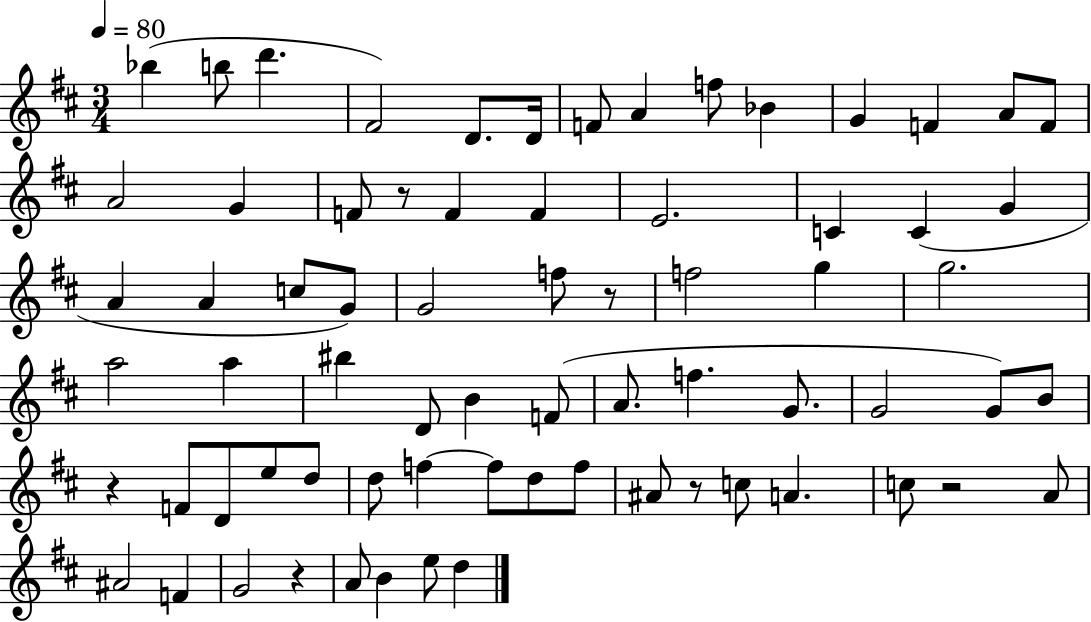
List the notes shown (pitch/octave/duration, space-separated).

Bb5/q B5/e D6/q. F#4/h D4/e. D4/s F4/e A4/q F5/e Bb4/q G4/q F4/q A4/e F4/e A4/h G4/q F4/e R/e F4/q F4/q E4/h. C4/q C4/q G4/q A4/q A4/q C5/e G4/e G4/h F5/e R/e F5/h G5/q G5/h. A5/h A5/q B#5/q D4/e B4/q F4/e A4/e. F5/q. G4/e. G4/h G4/e B4/e R/q F4/e D4/e E5/e D5/e D5/e F5/q F5/e D5/e F5/e A#4/e R/e C5/e A4/q. C5/e R/h A4/e A#4/h F4/q G4/h R/q A4/e B4/q E5/e D5/q